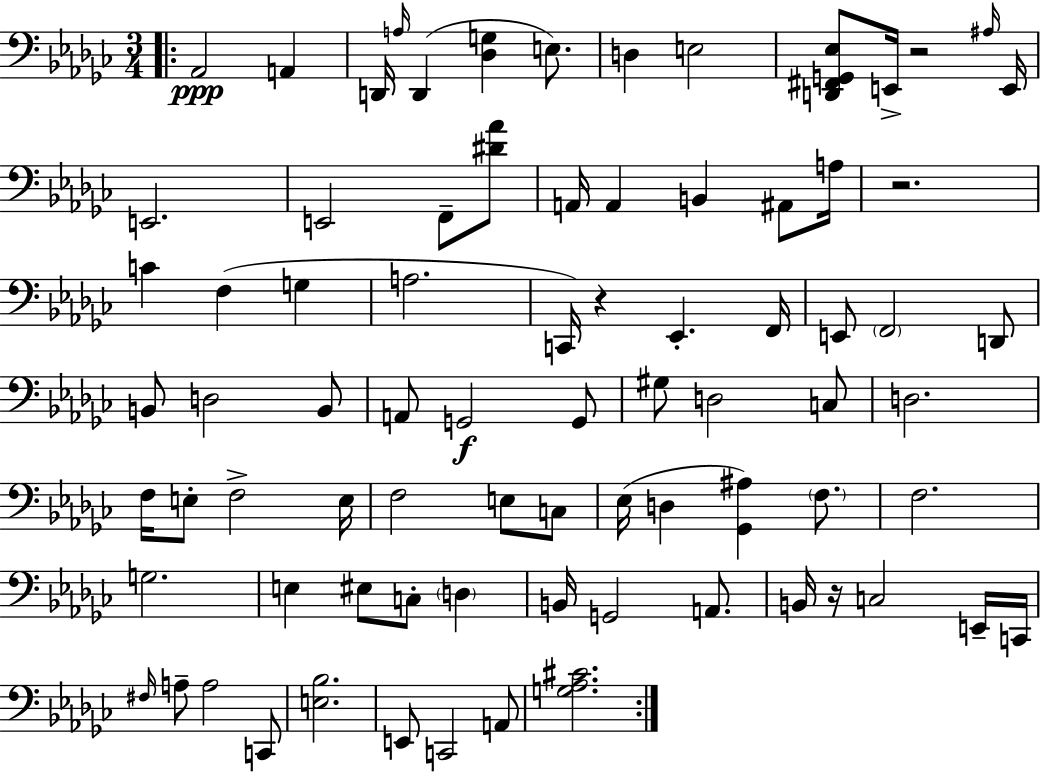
{
  \clef bass
  \numericTimeSignature
  \time 3/4
  \key ees \minor
  \repeat volta 2 { \bar ".|:" aes,2\ppp a,4 | d,16 \grace { a16 }( d,4 <des g>4 e8.) | d4 e2 | <d, fis, g, ees>8 e,16-> r2 \grace { ais16 } e,16 | \break e,2. | e,2 f,8-- <dis' aes'>8 | a,16 a,4 b,4 ais,8 a16 | r2. | \break c'4 f4( g4 | a2. | c,16) r4 ees,4.-. f,16 | e,8 \parenthesize f,2 d,8 | \break b,8 d2 b,8 | a,8 g,2\f g,8 | gis8 d2 c8 | d2. | \break f16 e8-. f2-> e16 | f2 e8 c8 | ees16( d4 <ges, ais>4) \parenthesize f8. | f2. | \break g2. | e4 eis8 c8-. \parenthesize d4 | b,16 g,2 a,8. | b,16 r16 c2 e,16-- c,16 | \break \grace { fis16 } a8-- a2 c,8 | <e bes>2. | e,8 c,2 a,8 | <g aes cis'>2. | \break }
}